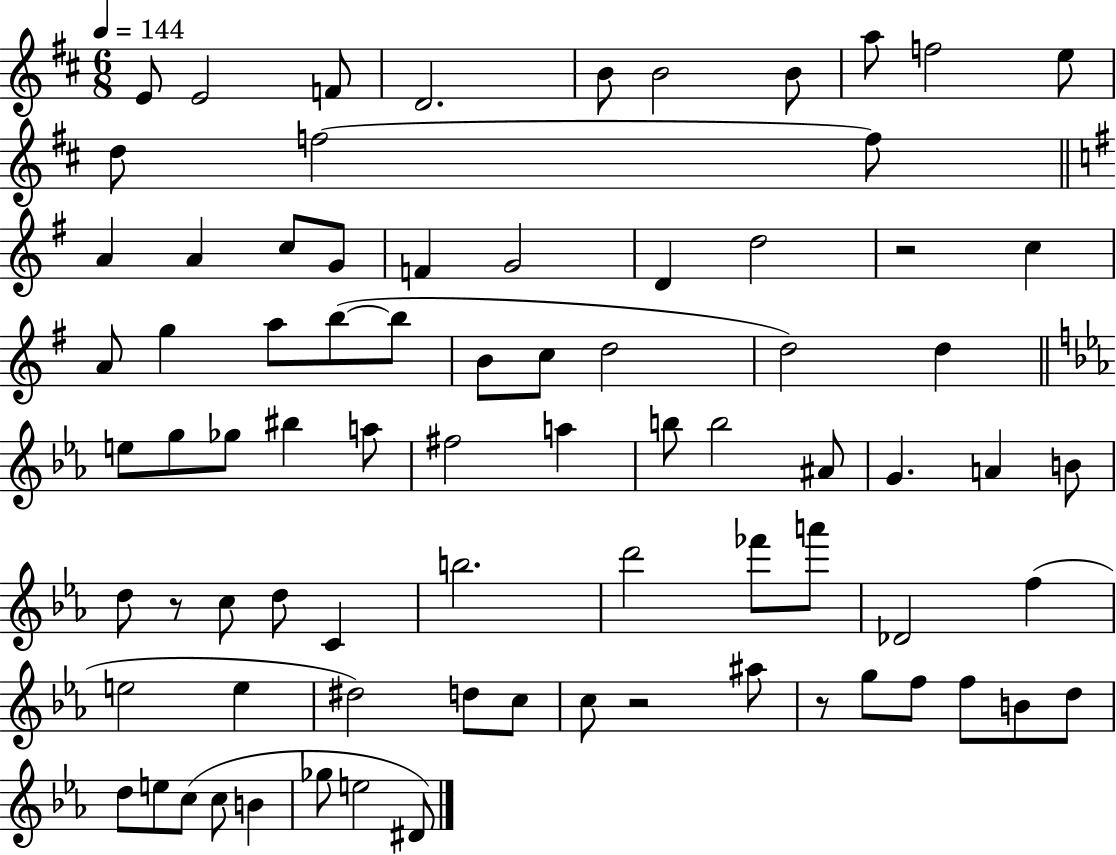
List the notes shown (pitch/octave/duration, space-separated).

E4/e E4/h F4/e D4/h. B4/e B4/h B4/e A5/e F5/h E5/e D5/e F5/h F5/e A4/q A4/q C5/e G4/e F4/q G4/h D4/q D5/h R/h C5/q A4/e G5/q A5/e B5/e B5/e B4/e C5/e D5/h D5/h D5/q E5/e G5/e Gb5/e B#5/q A5/e F#5/h A5/q B5/e B5/h A#4/e G4/q. A4/q B4/e D5/e R/e C5/e D5/e C4/q B5/h. D6/h Fb6/e A6/e Db4/h F5/q E5/h E5/q D#5/h D5/e C5/e C5/e R/h A#5/e R/e G5/e F5/e F5/e B4/e D5/e D5/e E5/e C5/e C5/e B4/q Gb5/e E5/h D#4/e